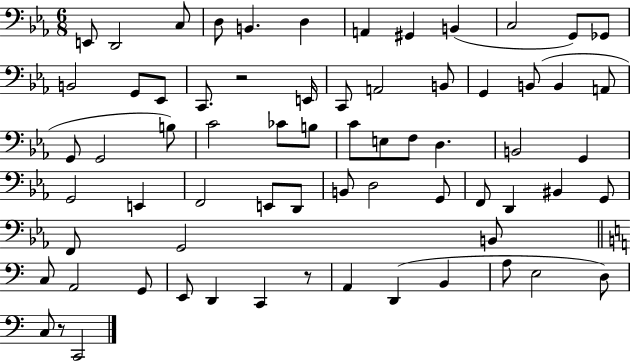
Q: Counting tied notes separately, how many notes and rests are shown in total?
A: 68